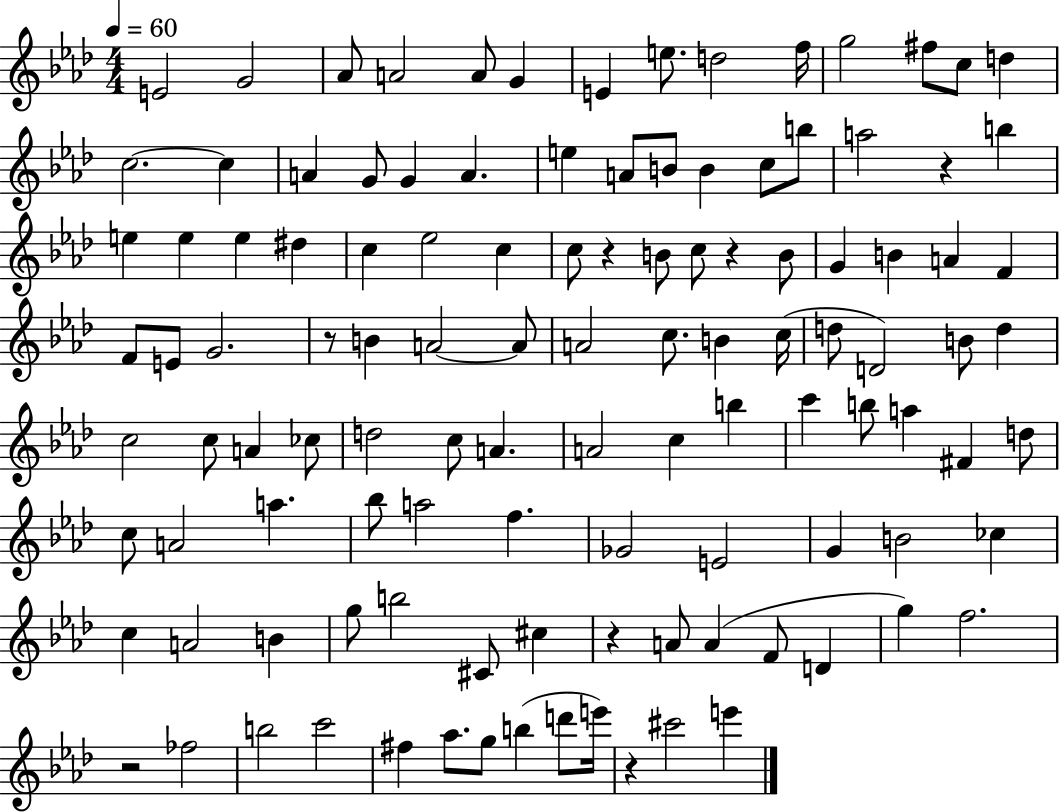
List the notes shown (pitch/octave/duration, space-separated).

E4/h G4/h Ab4/e A4/h A4/e G4/q E4/q E5/e. D5/h F5/s G5/h F#5/e C5/e D5/q C5/h. C5/q A4/q G4/e G4/q A4/q. E5/q A4/e B4/e B4/q C5/e B5/e A5/h R/q B5/q E5/q E5/q E5/q D#5/q C5/q Eb5/h C5/q C5/e R/q B4/e C5/e R/q B4/e G4/q B4/q A4/q F4/q F4/e E4/e G4/h. R/e B4/q A4/h A4/e A4/h C5/e. B4/q C5/s D5/e D4/h B4/e D5/q C5/h C5/e A4/q Cb5/e D5/h C5/e A4/q. A4/h C5/q B5/q C6/q B5/e A5/q F#4/q D5/e C5/e A4/h A5/q. Bb5/e A5/h F5/q. Gb4/h E4/h G4/q B4/h Cb5/q C5/q A4/h B4/q G5/e B5/h C#4/e C#5/q R/q A4/e A4/q F4/e D4/q G5/q F5/h. R/h Fb5/h B5/h C6/h F#5/q Ab5/e. G5/e B5/q D6/e E6/s R/q C#6/h E6/q